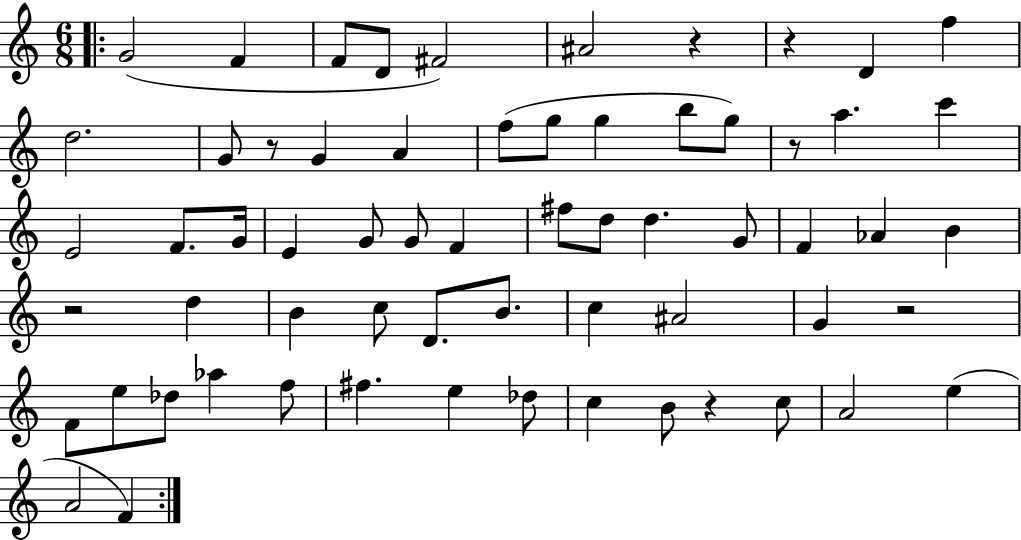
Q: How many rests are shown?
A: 7